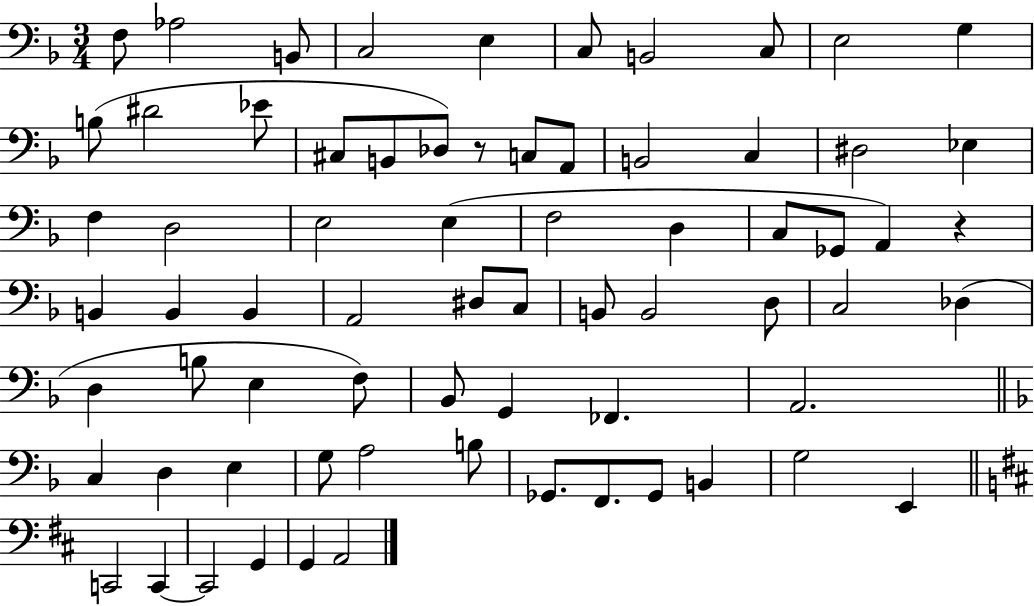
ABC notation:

X:1
T:
M:3/4
L:1/8
K:F clef=bass
F, _A,4 =B,, | C,4 E,2 | C, =B,,4 C, | E,4 G,2 |
(=B, ^D4 _E | ^C, =B,, _D,) z =C, A,, | =B,,4 C,2 | ^D,4 _E,2 |
F,2 D,4 | E,4 (E,2 | F,4 D,2 | C, _G,, A,,2) z2 |
=B,,2 =B,,2 =B,,2 | A,,4 ^D, C, | =B,, =B,,4 D, | C,4 (_D,2 |
D,2 =B, E,2 F,) | B,, G,,2 _F,,3 | A,,6 ||
K:F clef=bass
C,2 D,2 E,2 | G, A,4 =B, | _G,,3/2 F,,3/2 _G,, =B,,2 | G,4 E,,2 ||
K:D clef=bass
=C,,4 =C,,2- | =C,,4 G,,2 | G,,2 A,,4 |]